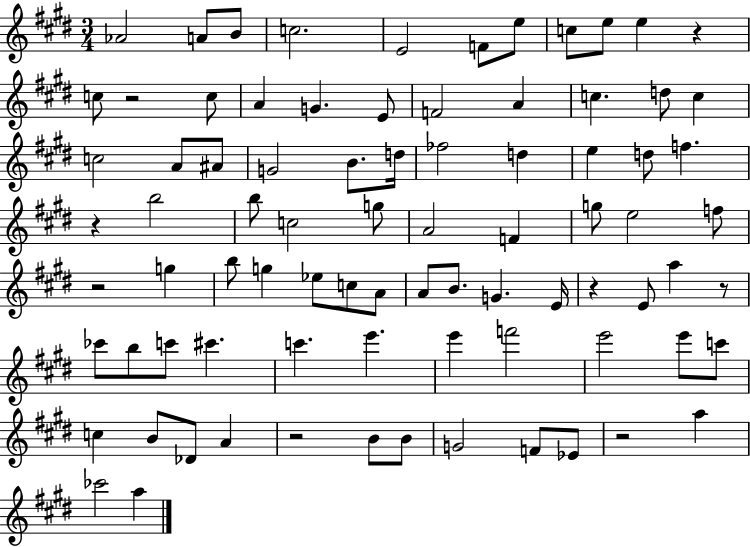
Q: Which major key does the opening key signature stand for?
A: E major